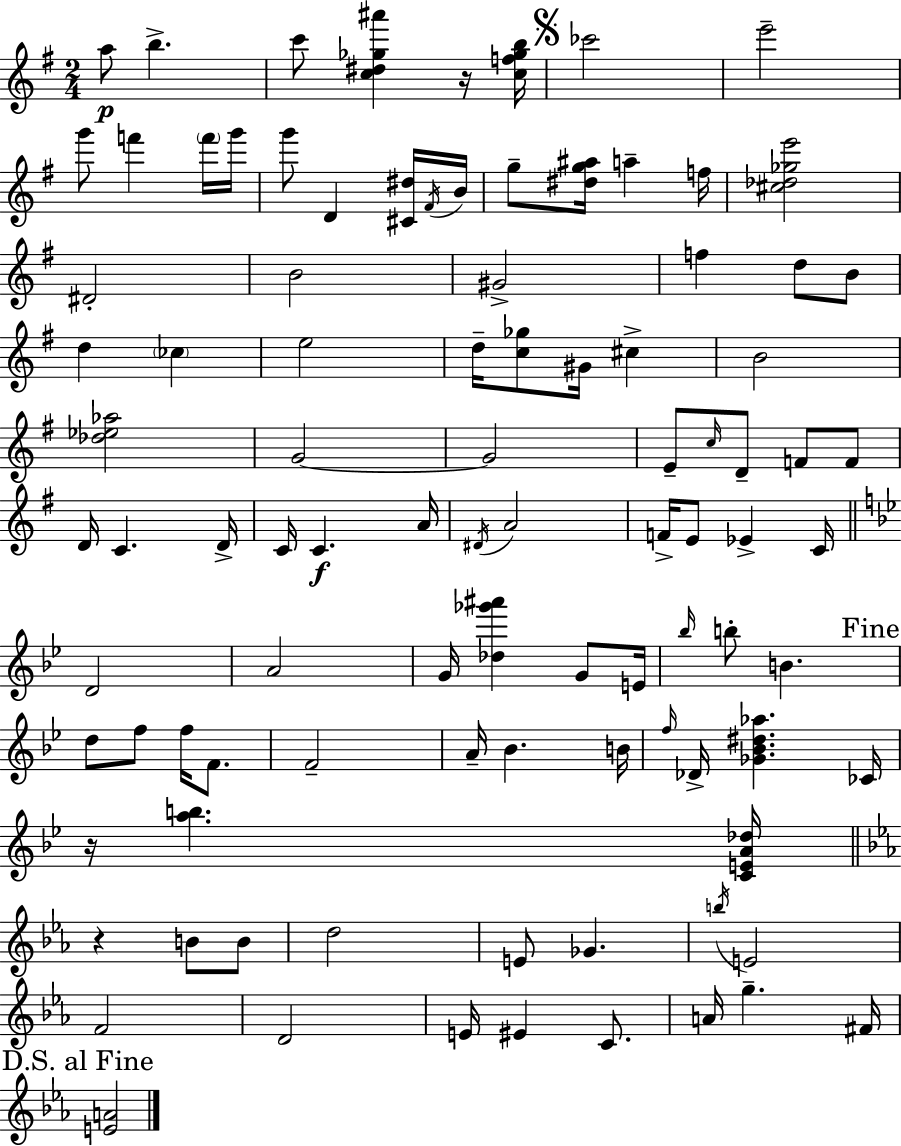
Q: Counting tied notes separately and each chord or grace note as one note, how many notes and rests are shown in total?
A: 97